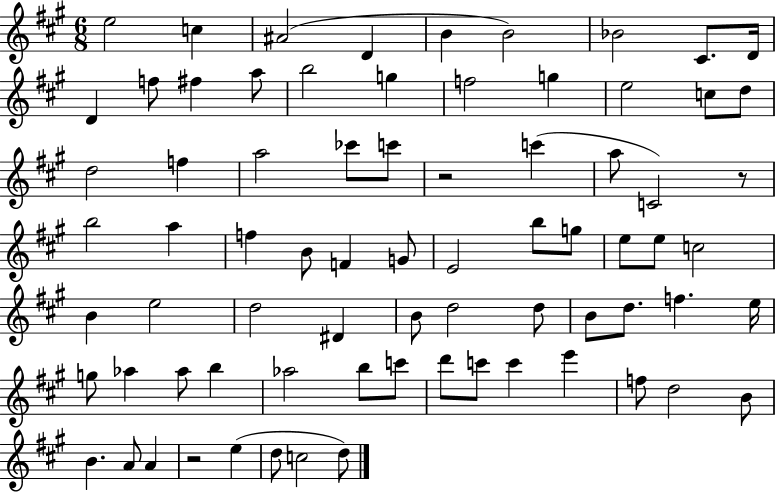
E5/h C5/q A#4/h D4/q B4/q B4/h Bb4/h C#4/e. D4/s D4/q F5/e F#5/q A5/e B5/h G5/q F5/h G5/q E5/h C5/e D5/e D5/h F5/q A5/h Cb6/e C6/e R/h C6/q A5/e C4/h R/e B5/h A5/q F5/q B4/e F4/q G4/e E4/h B5/e G5/e E5/e E5/e C5/h B4/q E5/h D5/h D#4/q B4/e D5/h D5/e B4/e D5/e. F5/q. E5/s G5/e Ab5/q Ab5/e B5/q Ab5/h B5/e C6/e D6/e C6/e C6/q E6/q F5/e D5/h B4/e B4/q. A4/e A4/q R/h E5/q D5/e C5/h D5/e